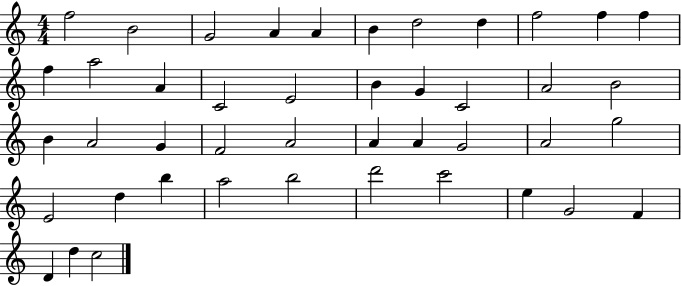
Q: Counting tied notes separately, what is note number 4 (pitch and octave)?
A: A4